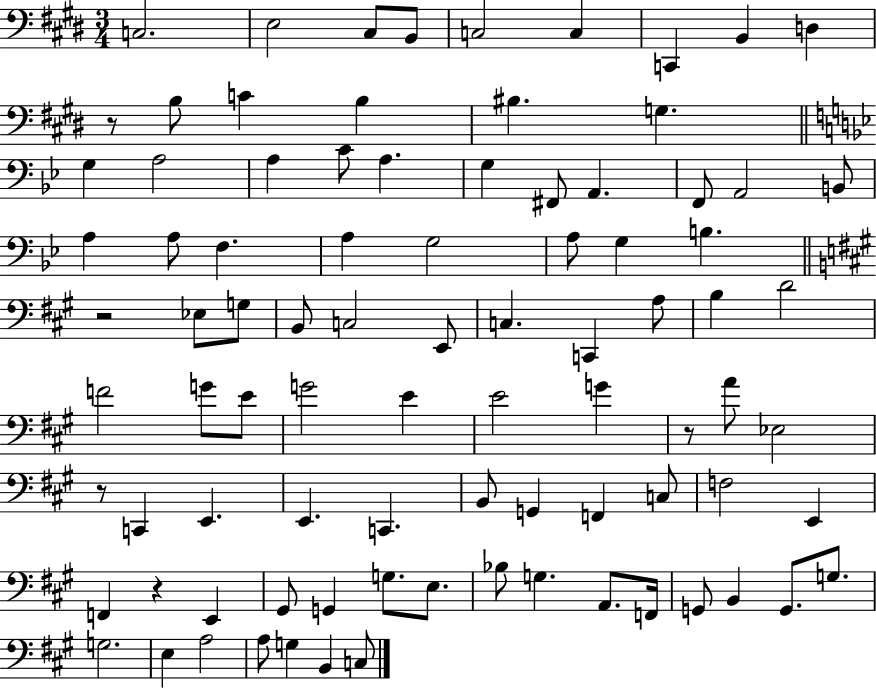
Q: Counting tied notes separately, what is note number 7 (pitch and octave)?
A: C2